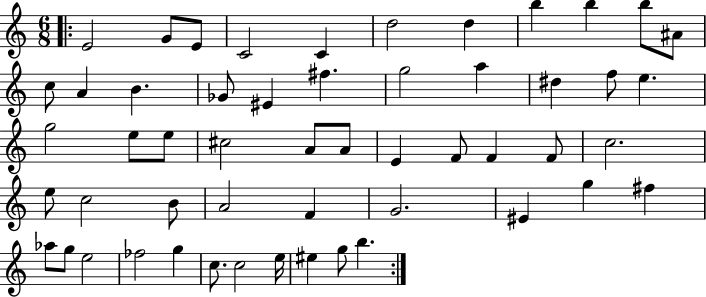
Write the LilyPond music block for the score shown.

{
  \clef treble
  \numericTimeSignature
  \time 6/8
  \key c \major
  \repeat volta 2 { \bar ".|:" e'2 g'8 e'8 | c'2 c'4 | d''2 d''4 | b''4 b''4 b''8 ais'8 | \break c''8 a'4 b'4. | ges'8 eis'4 fis''4. | g''2 a''4 | dis''4 f''8 e''4. | \break g''2 e''8 e''8 | cis''2 a'8 a'8 | e'4 f'8 f'4 f'8 | c''2. | \break e''8 c''2 b'8 | a'2 f'4 | g'2. | eis'4 g''4 fis''4 | \break aes''8 g''8 e''2 | fes''2 g''4 | c''8. c''2 e''16 | eis''4 g''8 b''4. | \break }
}